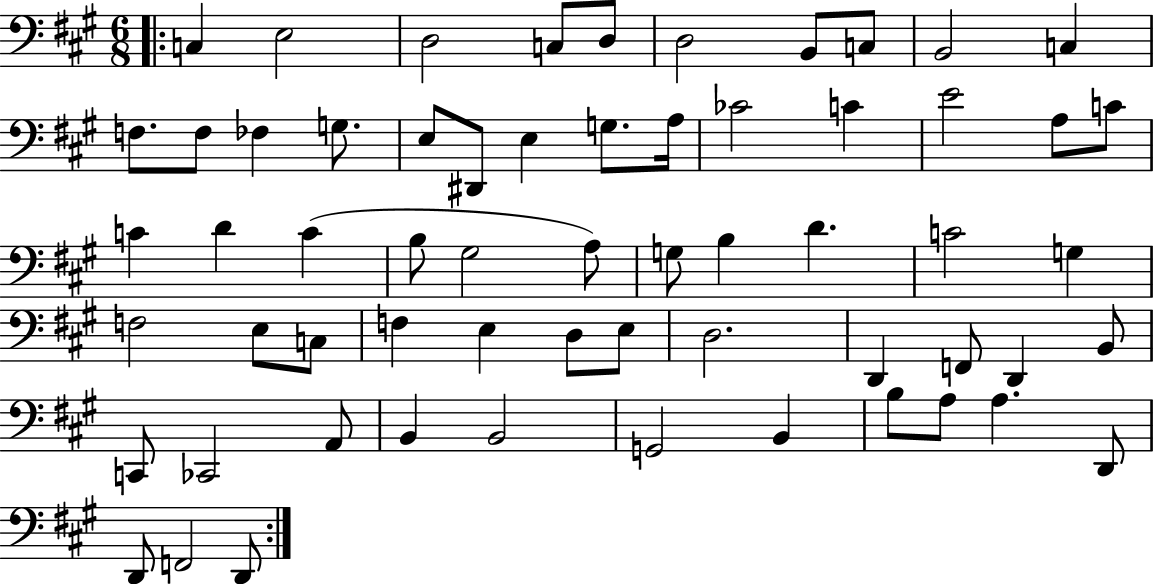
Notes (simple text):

C3/q E3/h D3/h C3/e D3/e D3/h B2/e C3/e B2/h C3/q F3/e. F3/e Fb3/q G3/e. E3/e D#2/e E3/q G3/e. A3/s Cb4/h C4/q E4/h A3/e C4/e C4/q D4/q C4/q B3/e G#3/h A3/e G3/e B3/q D4/q. C4/h G3/q F3/h E3/e C3/e F3/q E3/q D3/e E3/e D3/h. D2/q F2/e D2/q B2/e C2/e Cb2/h A2/e B2/q B2/h G2/h B2/q B3/e A3/e A3/q. D2/e D2/e F2/h D2/e